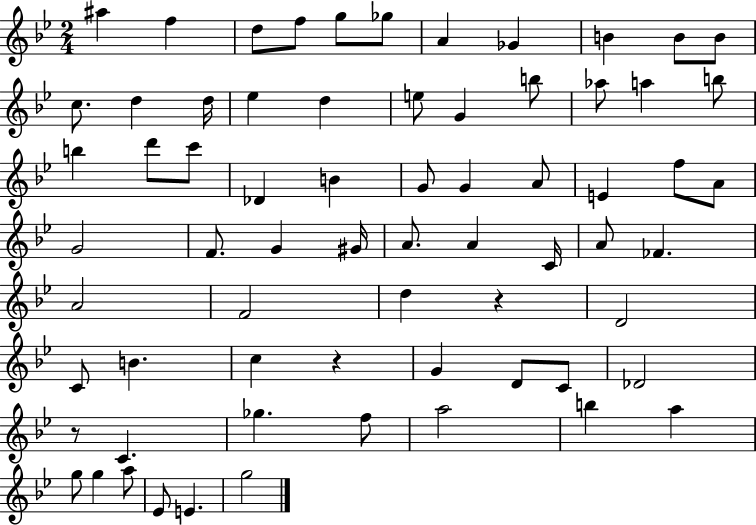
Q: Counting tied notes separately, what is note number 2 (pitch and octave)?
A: F5